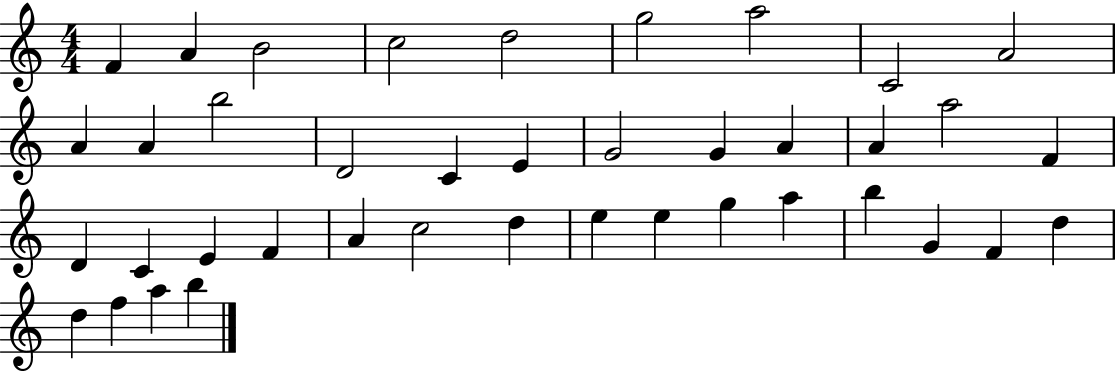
F4/q A4/q B4/h C5/h D5/h G5/h A5/h C4/h A4/h A4/q A4/q B5/h D4/h C4/q E4/q G4/h G4/q A4/q A4/q A5/h F4/q D4/q C4/q E4/q F4/q A4/q C5/h D5/q E5/q E5/q G5/q A5/q B5/q G4/q F4/q D5/q D5/q F5/q A5/q B5/q